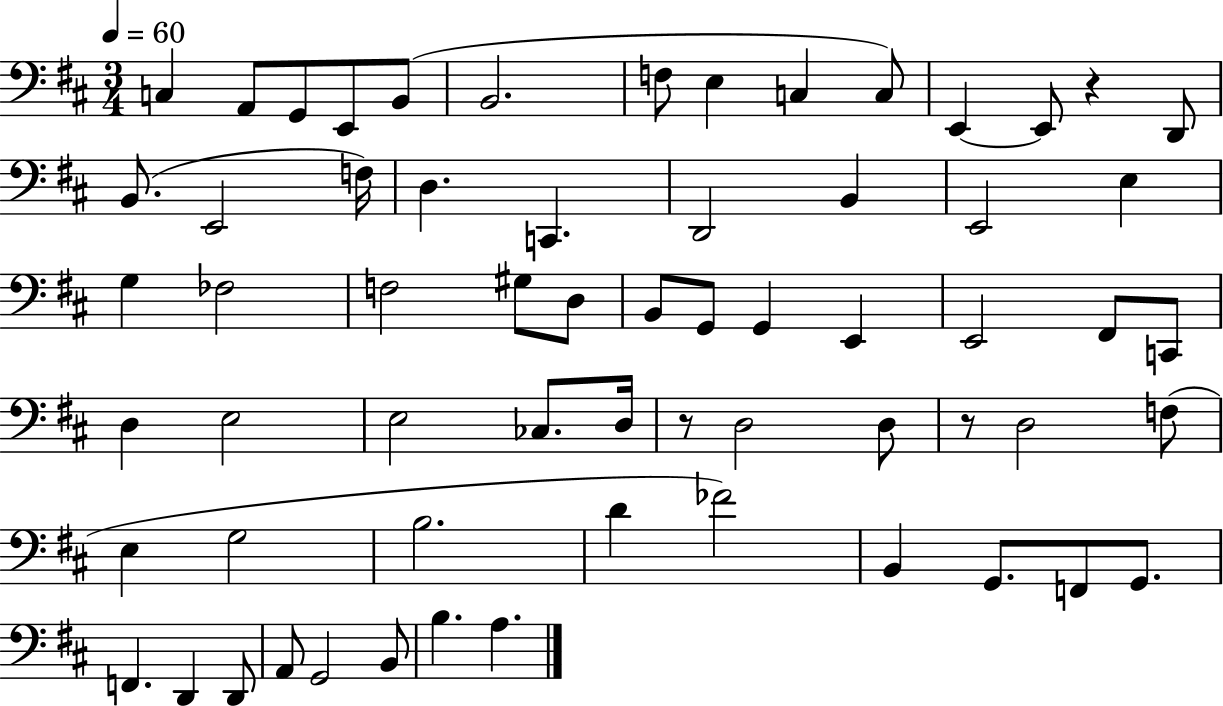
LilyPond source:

{
  \clef bass
  \numericTimeSignature
  \time 3/4
  \key d \major
  \tempo 4 = 60
  c4 a,8 g,8 e,8 b,8( | b,2. | f8 e4 c4 c8) | e,4~ e,8 r4 d,8 | \break b,8.( e,2 f16) | d4. c,4. | d,2 b,4 | e,2 e4 | \break g4 fes2 | f2 gis8 d8 | b,8 g,8 g,4 e,4 | e,2 fis,8 c,8 | \break d4 e2 | e2 ces8. d16 | r8 d2 d8 | r8 d2 f8( | \break e4 g2 | b2. | d'4 fes'2) | b,4 g,8. f,8 g,8. | \break f,4. d,4 d,8 | a,8 g,2 b,8 | b4. a4. | \bar "|."
}